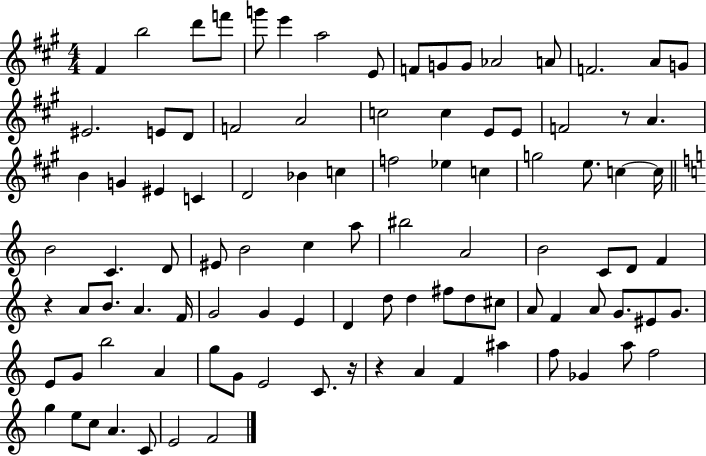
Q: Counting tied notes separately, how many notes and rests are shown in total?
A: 99